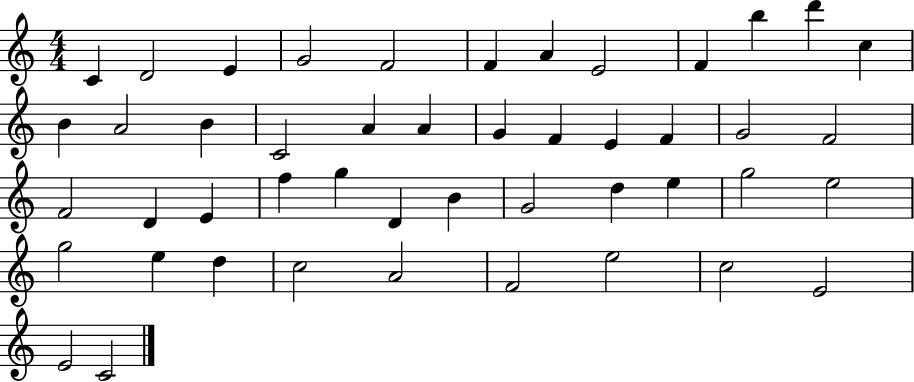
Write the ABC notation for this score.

X:1
T:
M:4/4
L:1/8
K:C
C2 D4 E2 | G4 F4 | F2 A2 E4 | F2 b2 d'2 c2 |
B2 A4 B2 | C4 A2 A2 | G2 F2 E2 F2 | G4 F4 |
F4 D2 E2 | f2 g2 D2 B2 | G4 d2 e2 | g4 e4 |
g4 e2 d2 | c4 A4 | F4 e4 | c4 E4 |
E4 C4 |]